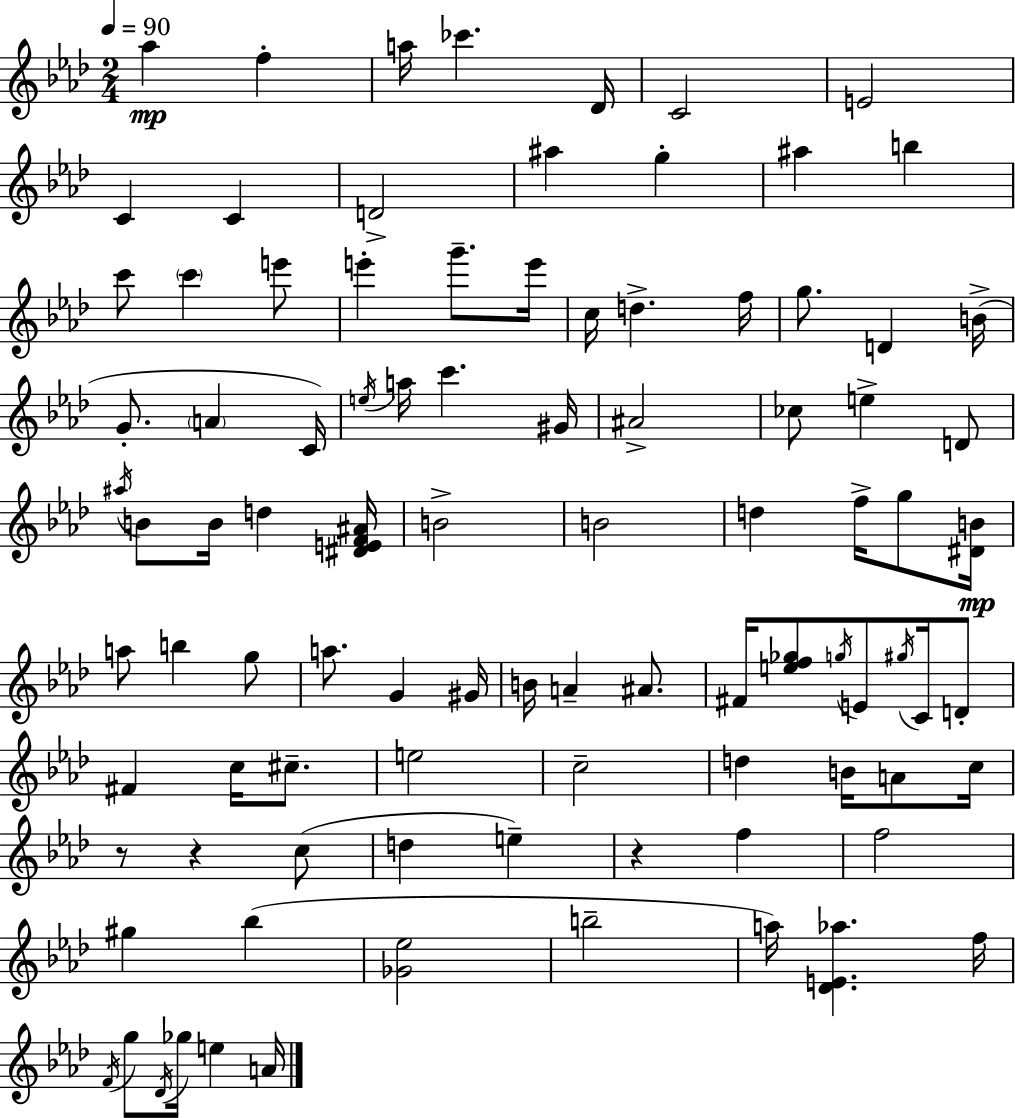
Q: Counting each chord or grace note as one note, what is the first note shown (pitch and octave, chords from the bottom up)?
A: Ab5